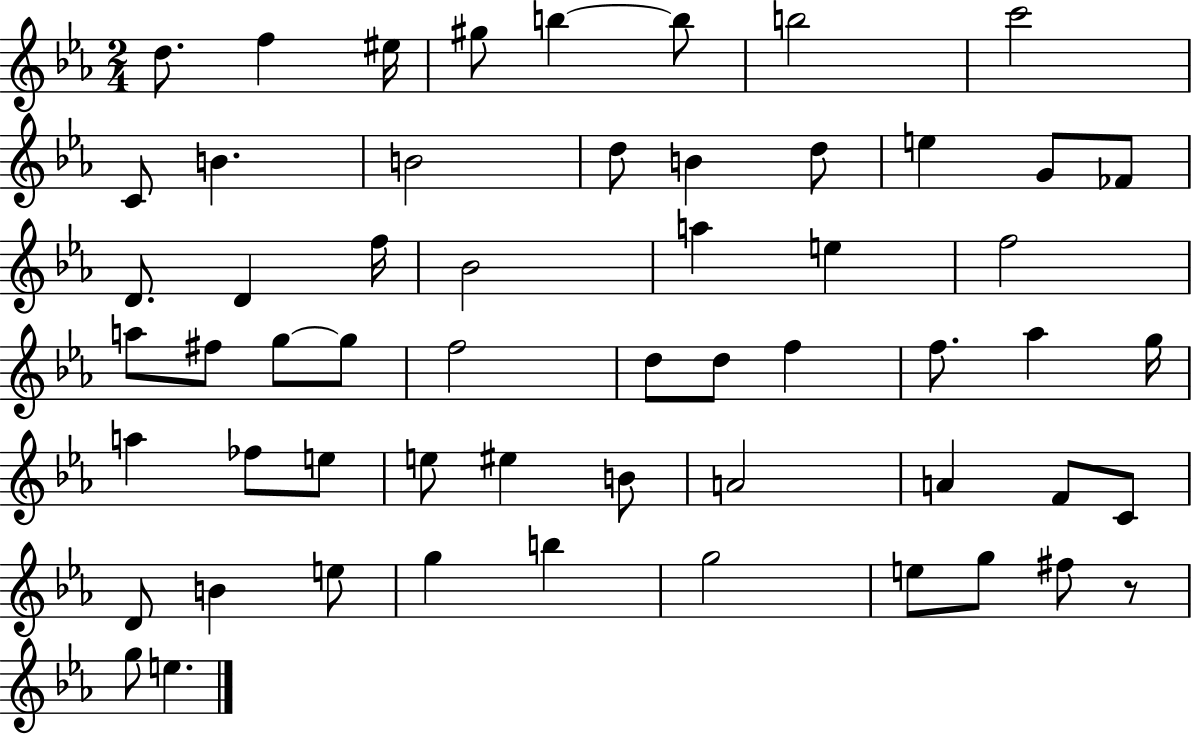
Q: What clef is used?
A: treble